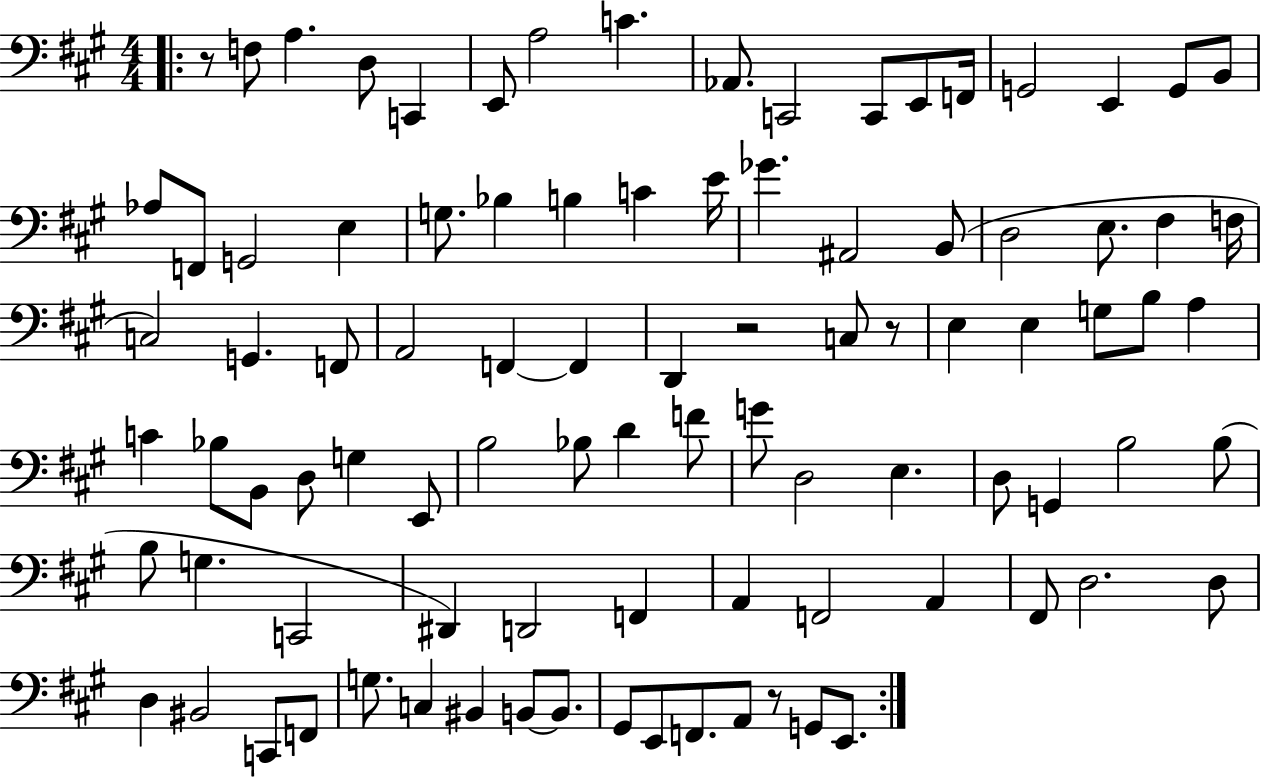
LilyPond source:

{
  \clef bass
  \numericTimeSignature
  \time 4/4
  \key a \major
  \repeat volta 2 { \bar ".|:" r8 f8 a4. d8 c,4 | e,8 a2 c'4. | aes,8. c,2 c,8 e,8 f,16 | g,2 e,4 g,8 b,8 | \break aes8 f,8 g,2 e4 | g8. bes4 b4 c'4 e'16 | ges'4. ais,2 b,8( | d2 e8. fis4 f16 | \break c2) g,4. f,8 | a,2 f,4~ f,4 | d,4 r2 c8 r8 | e4 e4 g8 b8 a4 | \break c'4 bes8 b,8 d8 g4 e,8 | b2 bes8 d'4 f'8 | g'8 d2 e4. | d8 g,4 b2 b8( | \break b8 g4. c,2 | dis,4) d,2 f,4 | a,4 f,2 a,4 | fis,8 d2. d8 | \break d4 bis,2 c,8 f,8 | g8. c4 bis,4 b,8~ b,8. | gis,8 e,8 f,8. a,8 r8 g,8 e,8. | }
}